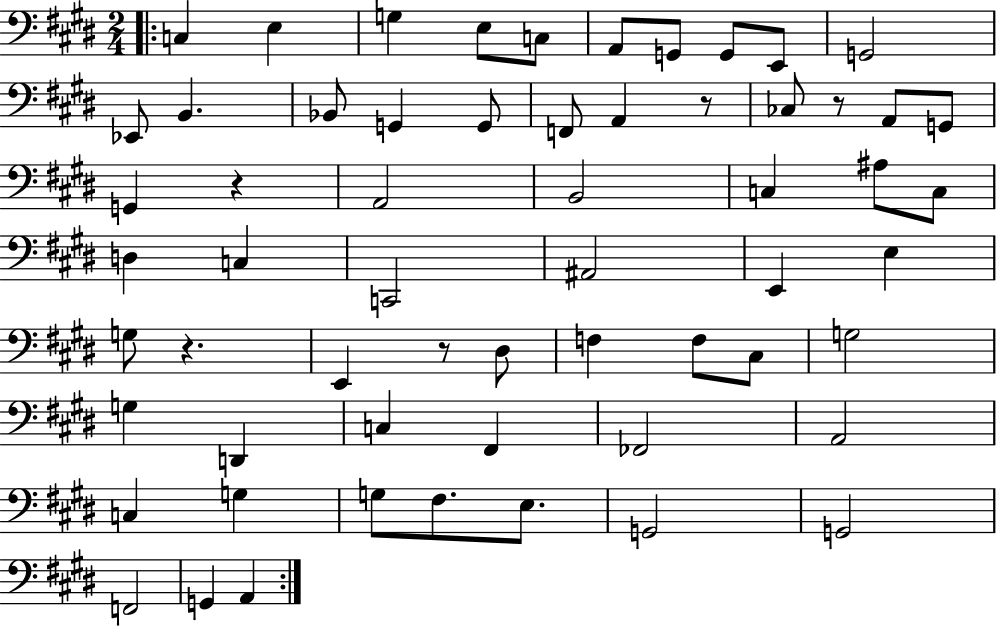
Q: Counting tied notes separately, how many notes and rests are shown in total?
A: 60